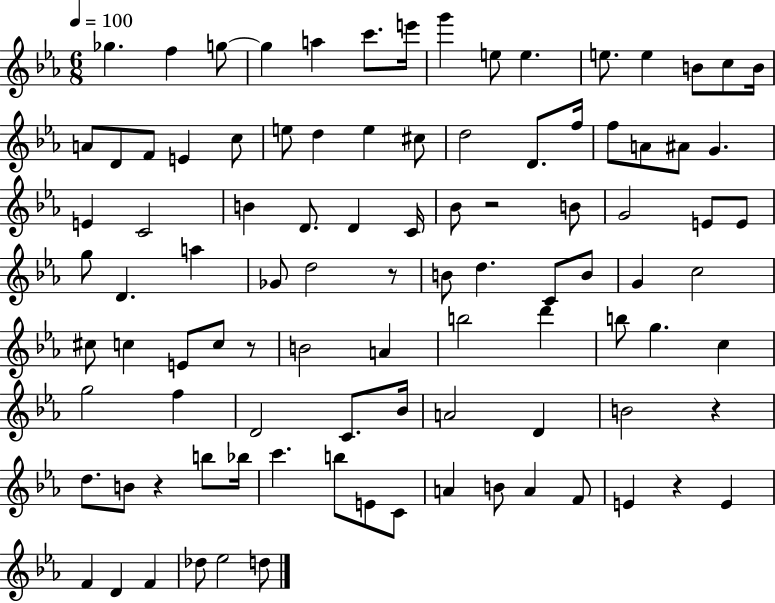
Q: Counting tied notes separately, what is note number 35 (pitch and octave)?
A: D4